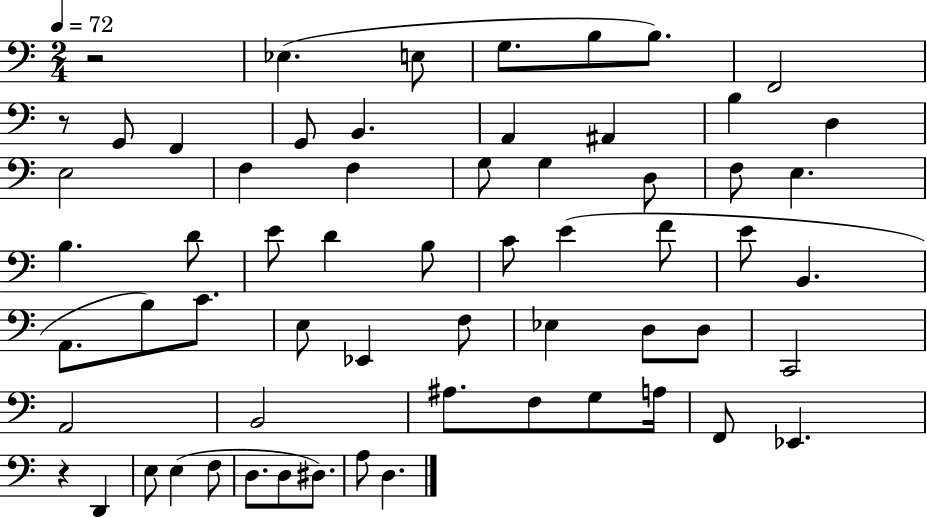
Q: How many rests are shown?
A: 3